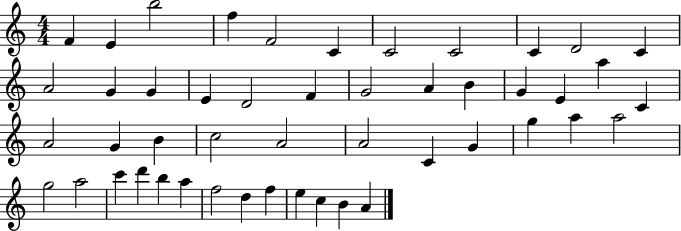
X:1
T:
M:4/4
L:1/8
K:C
F2 E2 b4 | f2 F4 C2 | C4 C4 | C2 D4 C2 |
A4 G2 G2 | E2 D4 F2 | G4 A2 B2 | G2 E2 a2 C2 |
A4 G2 B2 | c4 A4 | A4 C2 G2 | g2 a2 a4 |
g4 a4 | c'2 d'2 b2 a2 | f4 d2 f2 | e2 c2 B2 A2 |]